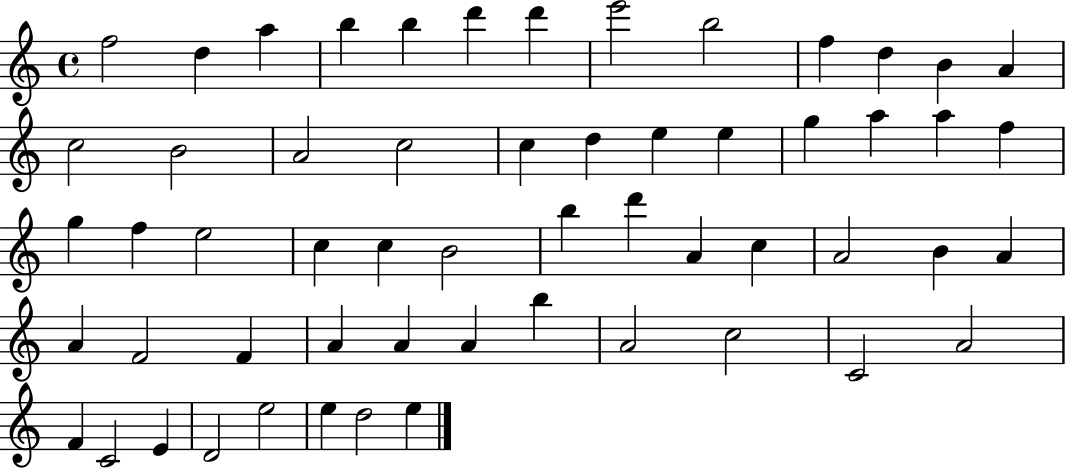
X:1
T:
M:C
L:1/8
K:C
f4 d2 a2 | b2 b2 d'2 d'2 | e'4 b4 | f2 d2 B2 A2 |
c4 B4 | A4 c4 | c2 d2 e2 e2 | g2 a2 a2 f2 |
g2 f2 e4 | c2 c2 B4 | b2 d'2 A2 c2 | A4 B2 A2 |
A2 F4 F2 | A2 A2 A2 b2 | A4 c4 | C4 A4 |
F2 C4 E2 | D4 e4 | e2 d4 e2 |]